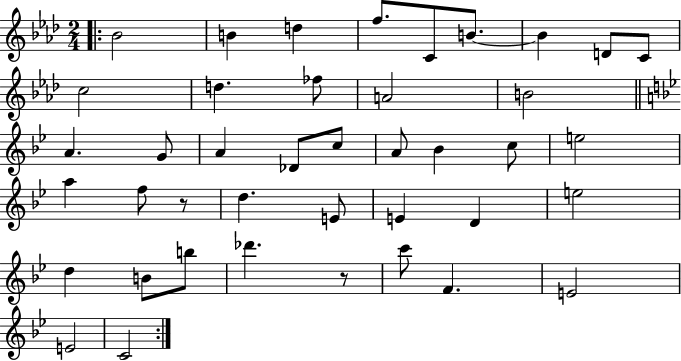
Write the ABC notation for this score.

X:1
T:
M:2/4
L:1/8
K:Ab
|: B4 | =B2 =d2 | f3/2 C =B3/2- | =B2 =D C |
c4 | =d3 _f | =A4 | =B4 ||
K:Bb
A3 G | A2 _D c | A B2 c | =e4 |
a2 f z | d3 =E | =E2 D2 | =e4 |
d2 =B =b | _d'3 z | c' F3 | =E4 |
=E4 | C4 :|